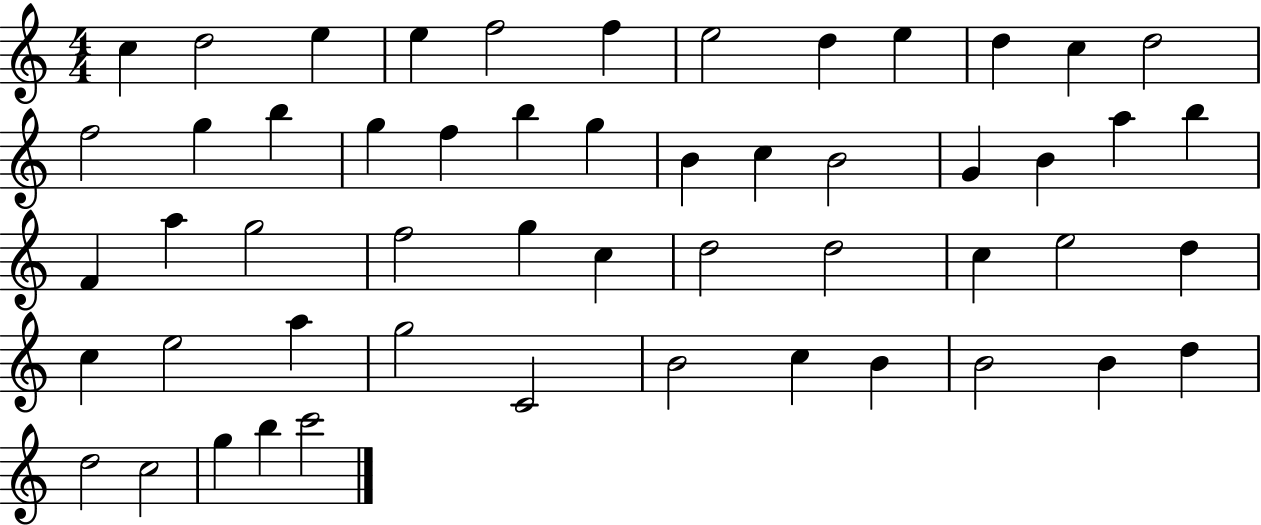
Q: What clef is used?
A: treble